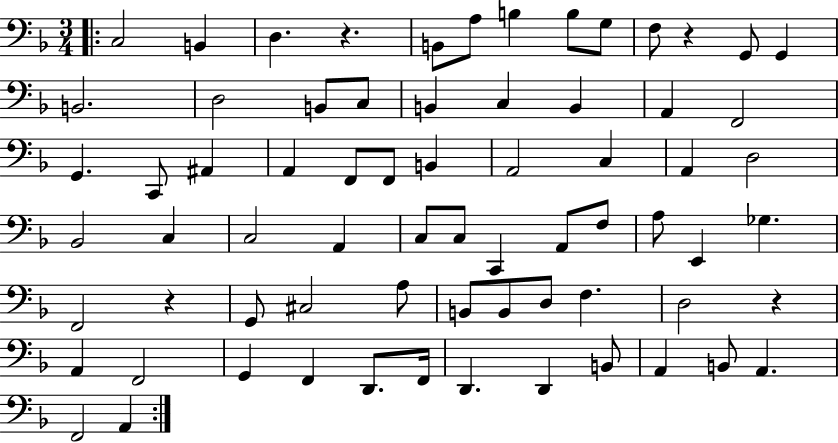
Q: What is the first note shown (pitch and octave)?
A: C3